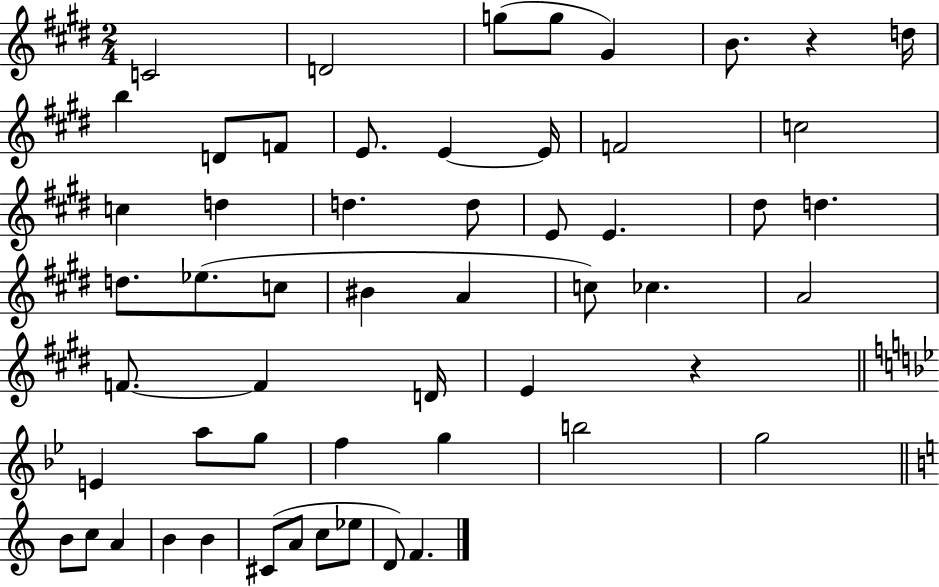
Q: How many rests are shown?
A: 2